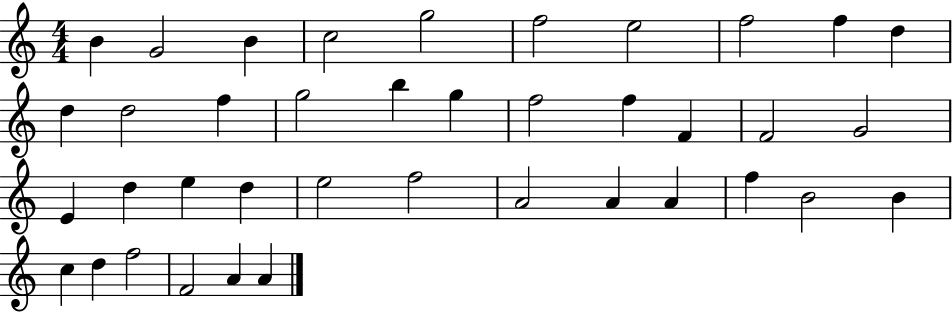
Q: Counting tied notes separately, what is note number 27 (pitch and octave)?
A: F5